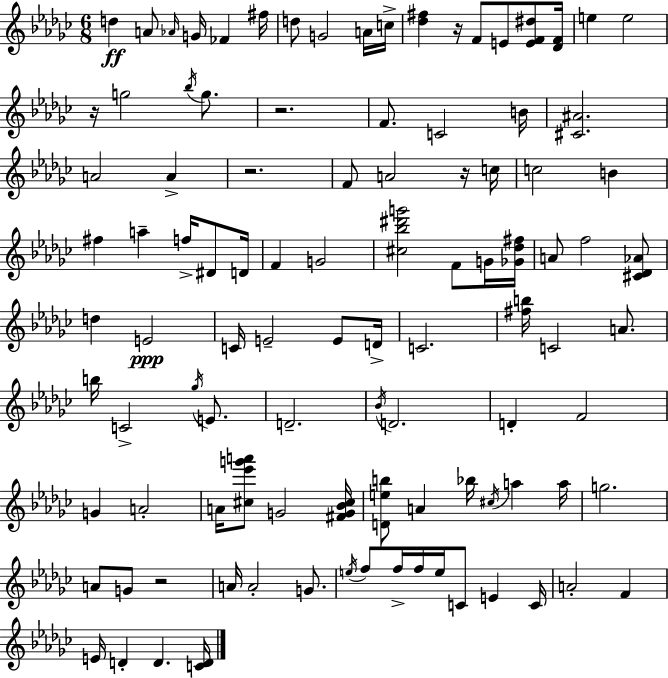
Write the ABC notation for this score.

X:1
T:
M:6/8
L:1/8
K:Ebm
!ff!=d2 =A {_A/2} =G/2 _F2 ^f/2 | =d =G4 =A/2 !accent!=c/2 | [d^f]2 z/2 =F =E [=E=F^d] [_D=F]/2 | =e2 =e4 |
z/2 =g4 {/b/2} =g3/2 | z6 | F3/2 =C4 =B/2 | [^C^A]6 |
=A4 !accent!=A2 | z6 | F =A4 z/2 =c/2 | =c4 =B2 |
^f2 !tenuto!=a2 !accent!=f/2 ^D =D/2 | F2 =G4 | [^cb^d'=g']4 F =G/2 [_G_d^f]/2 | =A f4 [^CD_A] |
=d2 !ppp!=E4 | =C/2 !tenuto!=E4 =E !accent!=D/2 | =C6 | [^f=b]/2 =C4 =A3/2 |
=b/2 !accent!=C4 {/g/2} =E3/2 | !tenuto!=D6 | {/B/2} =D6 | .=D2 F4 |
=G2 .=A4 | =A/2 [^ce'=g'=a'] =G4 [^F=GB^c]/2 | [=D=e=b] =A2 _b/2 {/^c/2} =a2 =a/2 | =g6 |
=A =G z4 | =A/2 .=A4 =G3/2 | {/=e/2} f !accent!f/2 f/2 =e/2 =C =E2 =C/2 | .=A4 F2 |
=E/2 .=D2 =D3 [=C=D]/2 |]